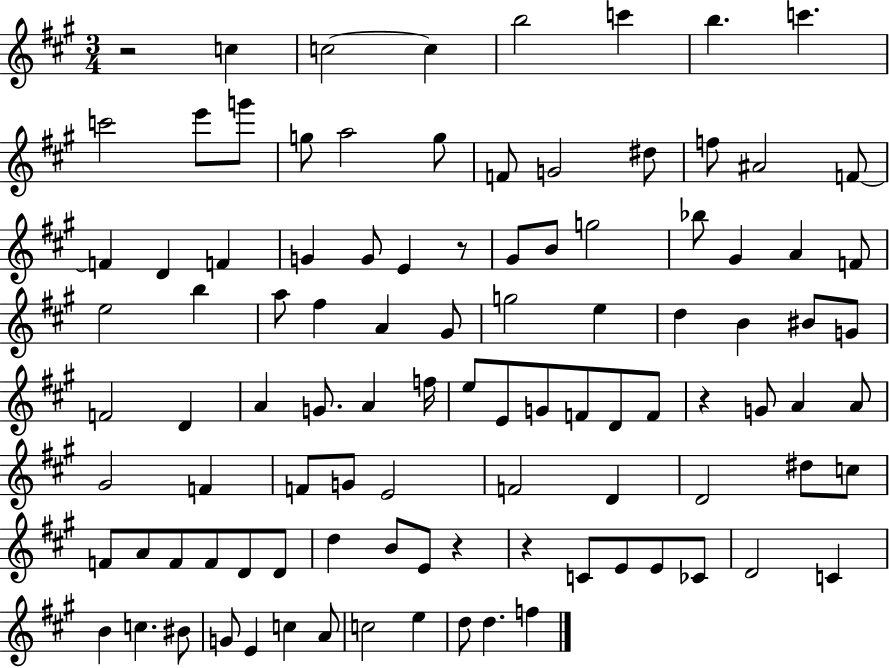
R/h C5/q C5/h C5/q B5/h C6/q B5/q. C6/q. C6/h E6/e G6/e G5/e A5/h G5/e F4/e G4/h D#5/e F5/e A#4/h F4/e F4/q D4/q F4/q G4/q G4/e E4/q R/e G#4/e B4/e G5/h Bb5/e G#4/q A4/q F4/e E5/h B5/q A5/e F#5/q A4/q G#4/e G5/h E5/q D5/q B4/q B#4/e G4/e F4/h D4/q A4/q G4/e. A4/q F5/s E5/e E4/e G4/e F4/e D4/e F4/e R/q G4/e A4/q A4/e G#4/h F4/q F4/e G4/e E4/h F4/h D4/q D4/h D#5/e C5/e F4/e A4/e F4/e F4/e D4/e D4/e D5/q B4/e E4/e R/q R/q C4/e E4/e E4/e Cb4/e D4/h C4/q B4/q C5/q. B#4/e G4/e E4/q C5/q A4/e C5/h E5/q D5/e D5/q. F5/q